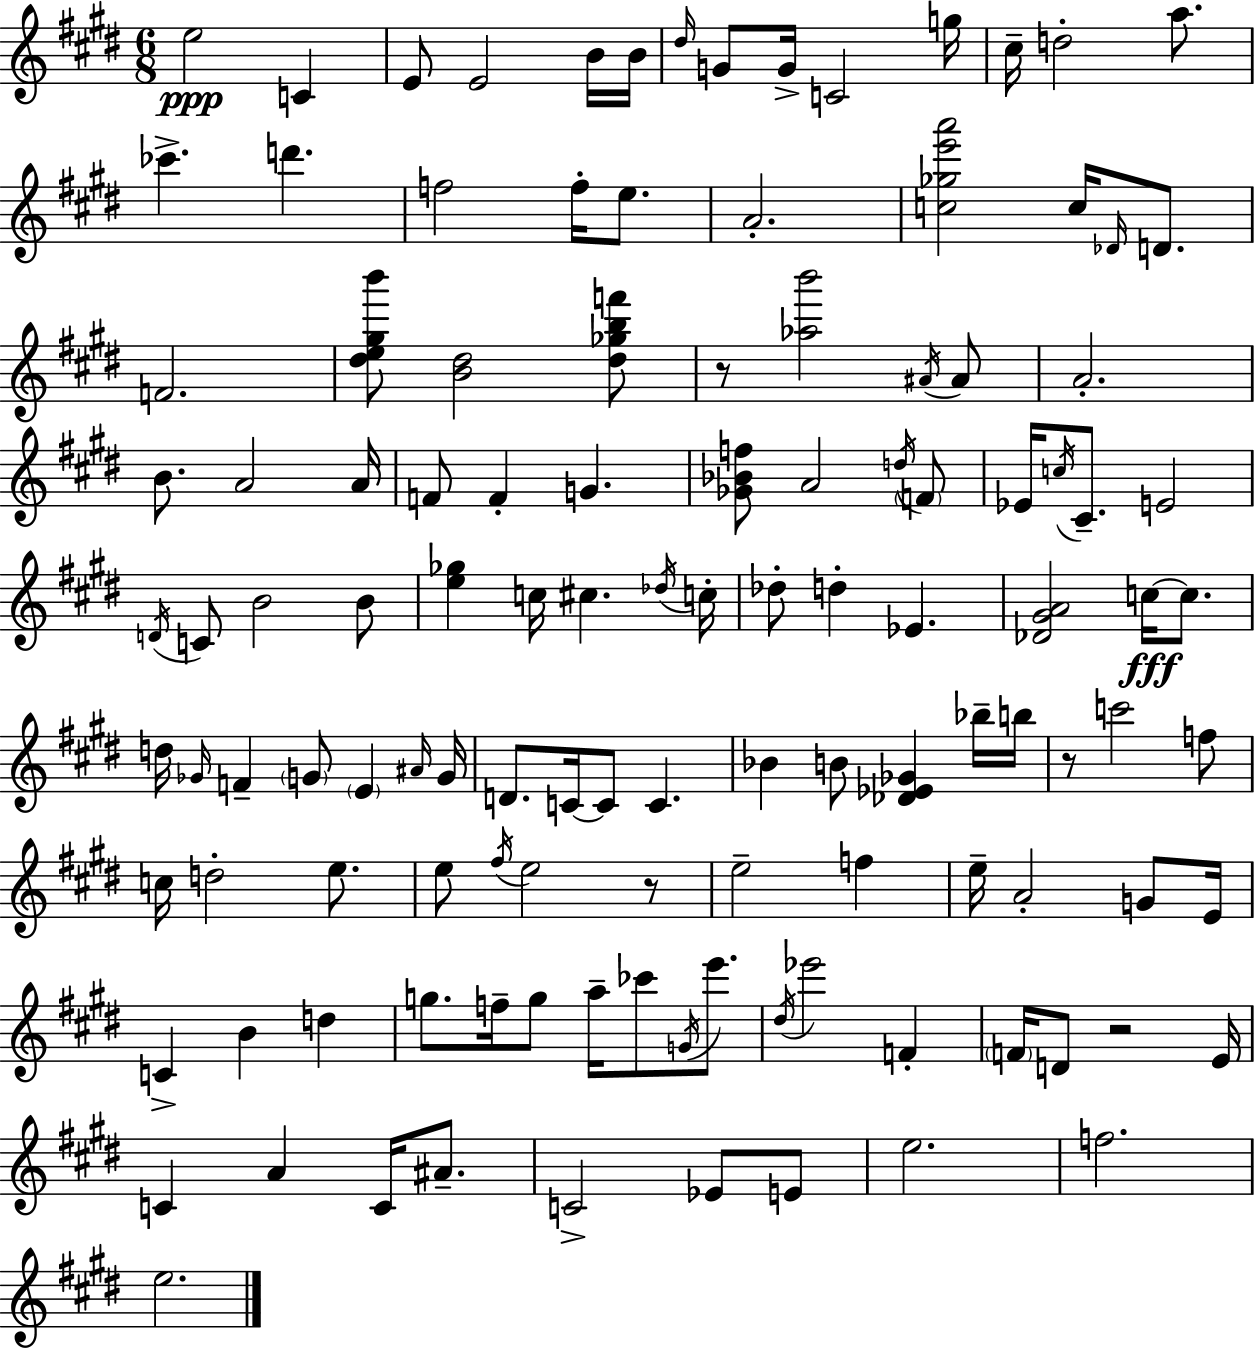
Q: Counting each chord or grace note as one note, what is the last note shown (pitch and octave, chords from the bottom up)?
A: E5